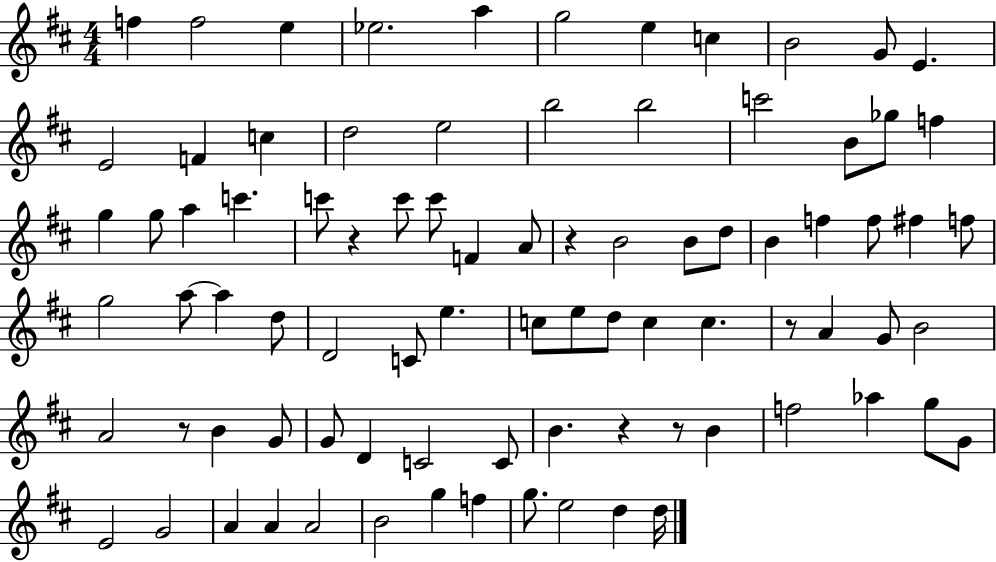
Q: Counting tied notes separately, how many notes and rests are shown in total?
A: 85